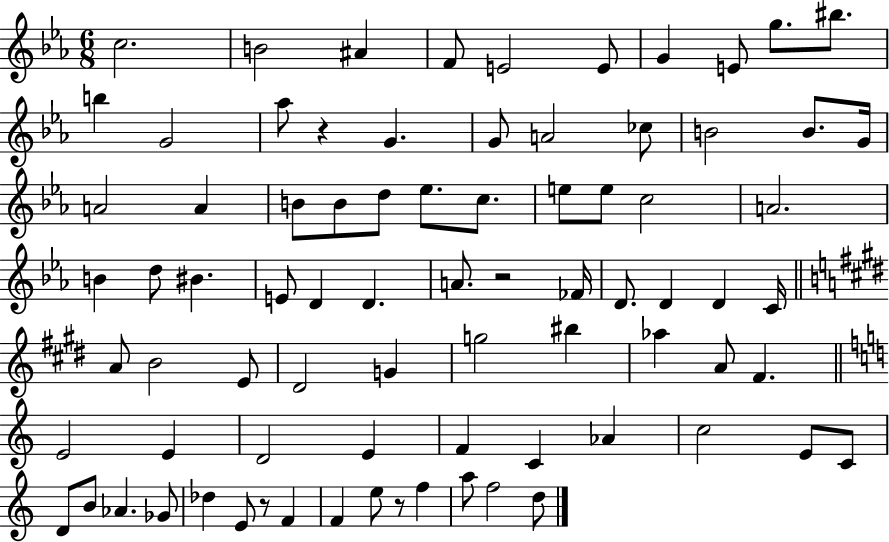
C5/h. B4/h A#4/q F4/e E4/h E4/e G4/q E4/e G5/e. B#5/e. B5/q G4/h Ab5/e R/q G4/q. G4/e A4/h Cb5/e B4/h B4/e. G4/s A4/h A4/q B4/e B4/e D5/e Eb5/e. C5/e. E5/e E5/e C5/h A4/h. B4/q D5/e B#4/q. E4/e D4/q D4/q. A4/e. R/h Fb4/s D4/e. D4/q D4/q C4/s A4/e B4/h E4/e D#4/h G4/q G5/h B#5/q Ab5/q A4/e F#4/q. E4/h E4/q D4/h E4/q F4/q C4/q Ab4/q C5/h E4/e C4/e D4/e B4/e Ab4/q. Gb4/e Db5/q E4/e R/e F4/q F4/q E5/e R/e F5/q A5/e F5/h D5/e